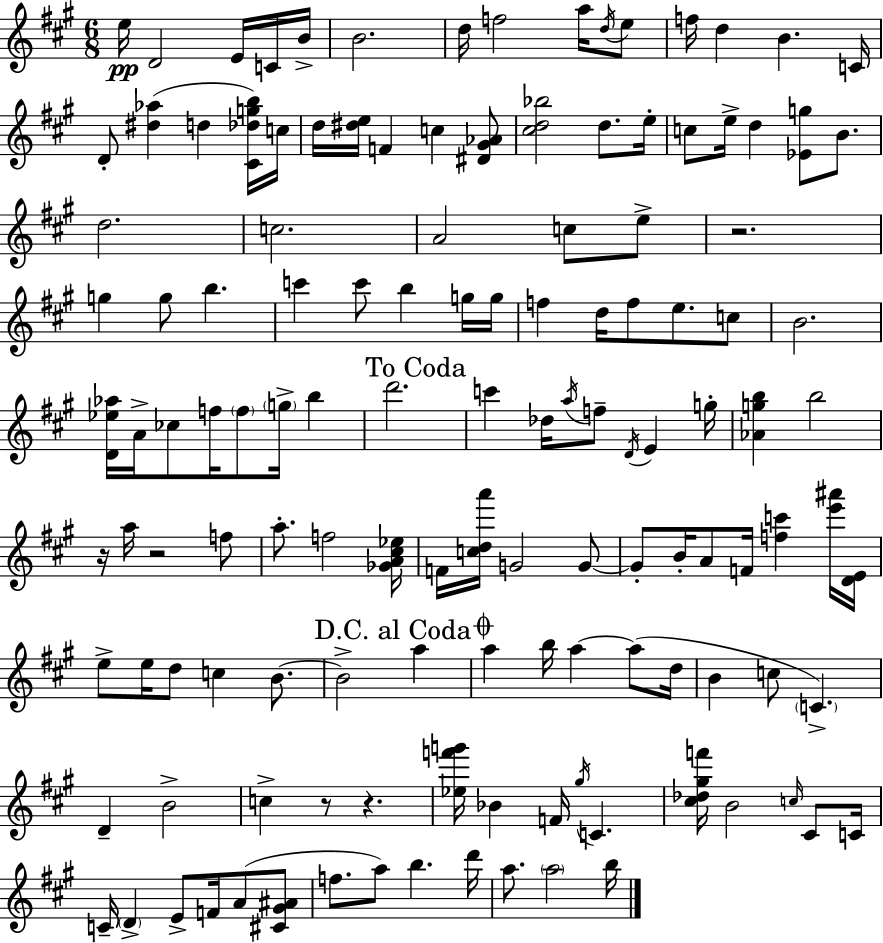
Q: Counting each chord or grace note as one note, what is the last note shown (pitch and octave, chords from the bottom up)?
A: B5